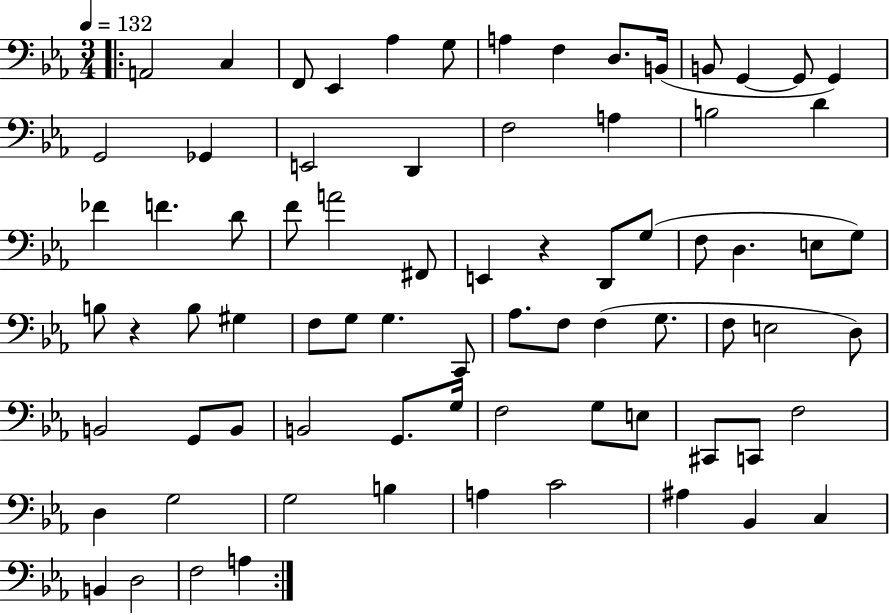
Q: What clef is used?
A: bass